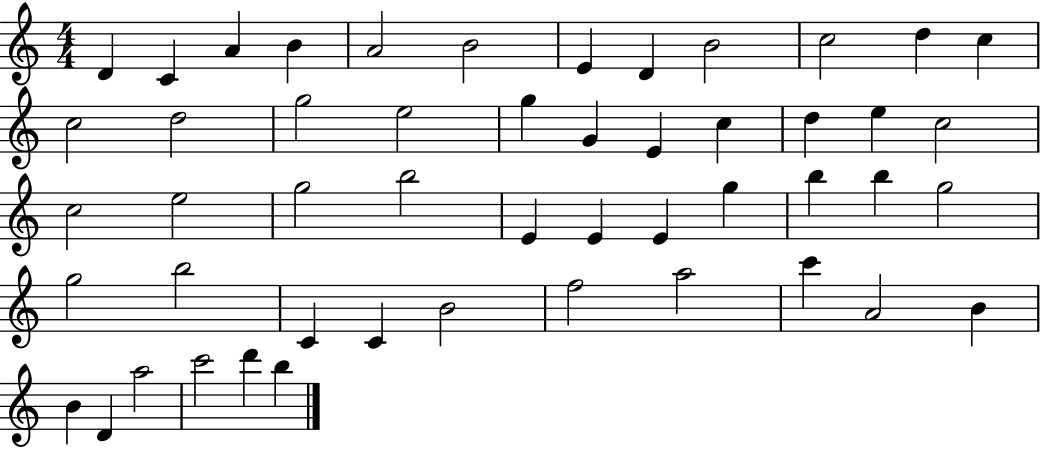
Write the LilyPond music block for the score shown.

{
  \clef treble
  \numericTimeSignature
  \time 4/4
  \key c \major
  d'4 c'4 a'4 b'4 | a'2 b'2 | e'4 d'4 b'2 | c''2 d''4 c''4 | \break c''2 d''2 | g''2 e''2 | g''4 g'4 e'4 c''4 | d''4 e''4 c''2 | \break c''2 e''2 | g''2 b''2 | e'4 e'4 e'4 g''4 | b''4 b''4 g''2 | \break g''2 b''2 | c'4 c'4 b'2 | f''2 a''2 | c'''4 a'2 b'4 | \break b'4 d'4 a''2 | c'''2 d'''4 b''4 | \bar "|."
}